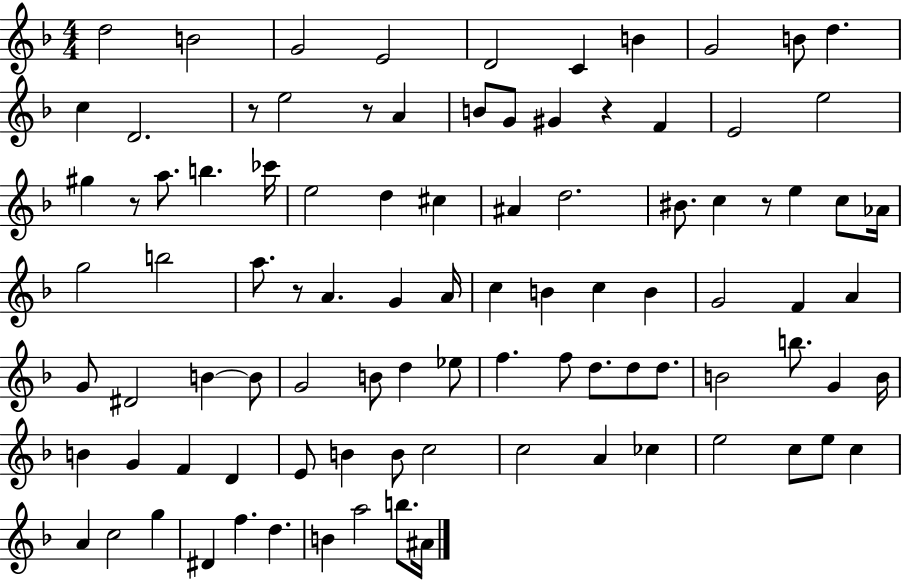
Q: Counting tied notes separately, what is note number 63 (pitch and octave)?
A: G4